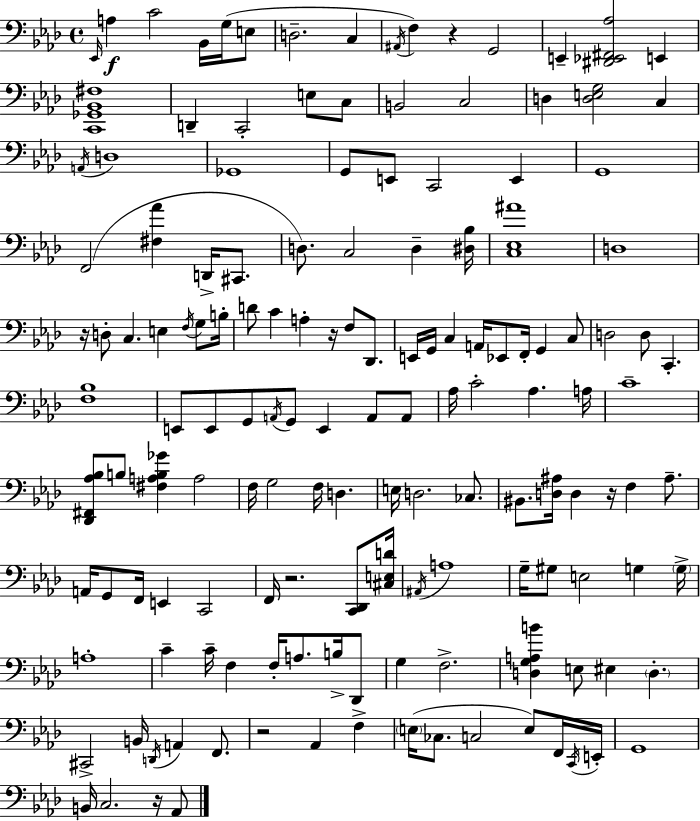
X:1
T:
M:C
L:1/8
K:Fm clef=bass
{E,,/2} !f!=A,2 C4 B,,/2 (G,/2 =E, | !tenuto!=D,6 C,2 | {/^A,,/2} F,2) z2 G,,4 | !tenuto!=E,,2 [^D,,_E,,^F,,A,]4 =E,,2 |
[C,,_G,,B,,^F,]8 | !tenuto!=D,,2 .C,,4 =E, C, | =B,,4 C,4 | =D,2 [=D,=E,G,]4 C,2 |
{/=A,,/2} =D,8 | _G,,8 | G,, =E,, C,,4 =E,,2 | G,,8 |
(F,,4 [^F,A]2 !accent!=D,,/2 ^C,,3/2 | =D,3/2) C,4 !tenuto!=D,2 [^D,B,]/2 | [C,E,^A]8 | =D,8 |
z/2 .=D, C,3 =E,2 {/F,/2} G, .=B,/2 | =D C2 .=A,2 z/2 F, _D,,3/2 | =E,,/2 G,,/2 C,2 =A,,/2 _E,, .F,,/2 G,,2 C, | =D,4 =D, .C,,3 |
[F,B,]8 | =E,, =E,, G,, {/=A,,/2} G,, =E,,2 =A,, =A,, | A,/2 .C4 A,3 =A,/2 | !tenuto!C8 |
[D,,^F,,A,B,] =B, [^F,=A,=B,_G]2 =A,4 | F,/2 G,4 F,/2 =D,3 | =E,/2 =D,6 _C,3/2 | ^B,,3/2 [=D,^A,]/2 =D,2 z/2 F,2 !tenuto!^A,3/2 |
=A,,/2 G,, F,,/2 =E,,2 C,,4 | F,,/2 z6 [C,,D,,] [^C,=E,=D]/2 | {/^A,,/2} =A,8 | !tenuto!G,/2 ^G, =E,4 =G,2 !accent!=G,/2 |
.=A,8 | !tenuto!C2 !tenuto!C/2 F,2 .F,/2 =A,3/2 !accent!=B,/2 D,, | G,2 !accent!F,6 | [=D,G,=A,=B]2 =E, ^E,2 .=D,3 |
!accent!^C,,4 =B,,/2 {/=D,,/2} =A,,2 F,,3/2 | z4 A,,2 !accent!F,2 | (=E,/2 _C,3/2 =C,4 =E,) F,,/2 {/=C,,/2} .=E,,/2 | G,,8 |
=B,,/2 C,6 z/2 A,, |]